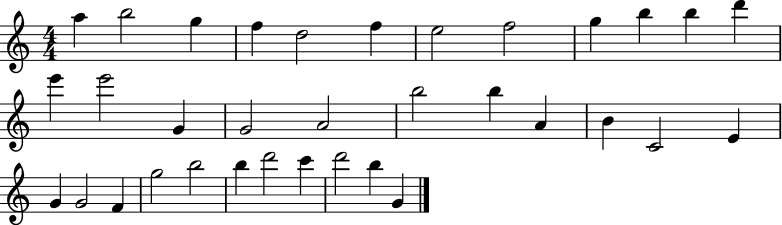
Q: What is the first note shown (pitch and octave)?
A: A5